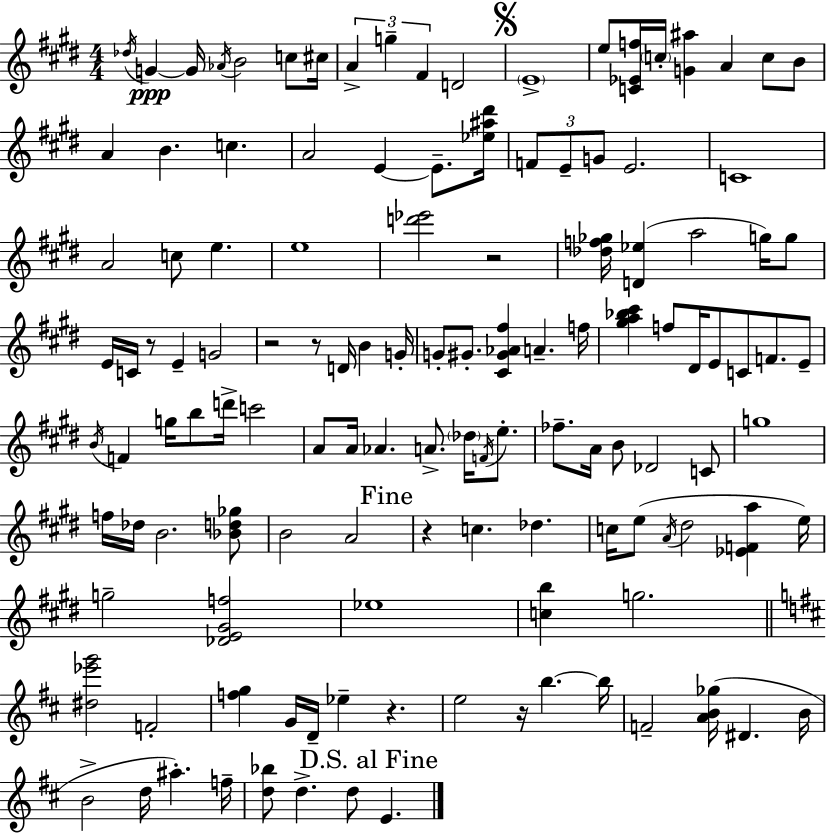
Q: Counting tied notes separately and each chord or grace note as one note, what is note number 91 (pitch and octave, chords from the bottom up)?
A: D#5